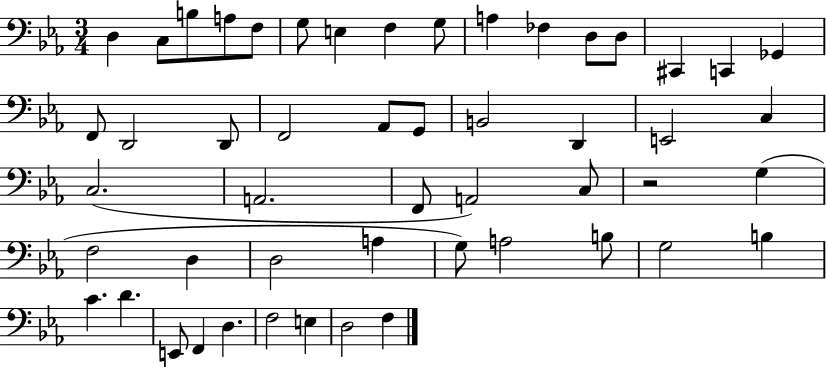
{
  \clef bass
  \numericTimeSignature
  \time 3/4
  \key ees \major
  d4 c8 b8 a8 f8 | g8 e4 f4 g8 | a4 fes4 d8 d8 | cis,4 c,4 ges,4 | \break f,8 d,2 d,8 | f,2 aes,8 g,8 | b,2 d,4 | e,2 c4 | \break c2.( | a,2. | f,8 a,2) c8 | r2 g4( | \break f2 d4 | d2 a4 | g8) a2 b8 | g2 b4 | \break c'4. d'4. | e,8 f,4 d4. | f2 e4 | d2 f4 | \break \bar "|."
}